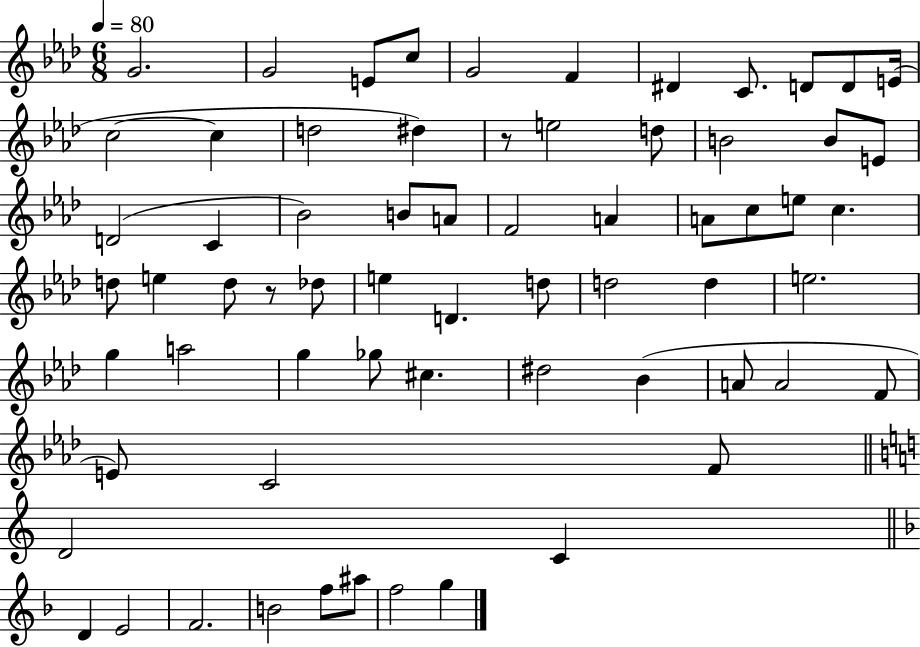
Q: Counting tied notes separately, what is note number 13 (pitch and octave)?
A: C5